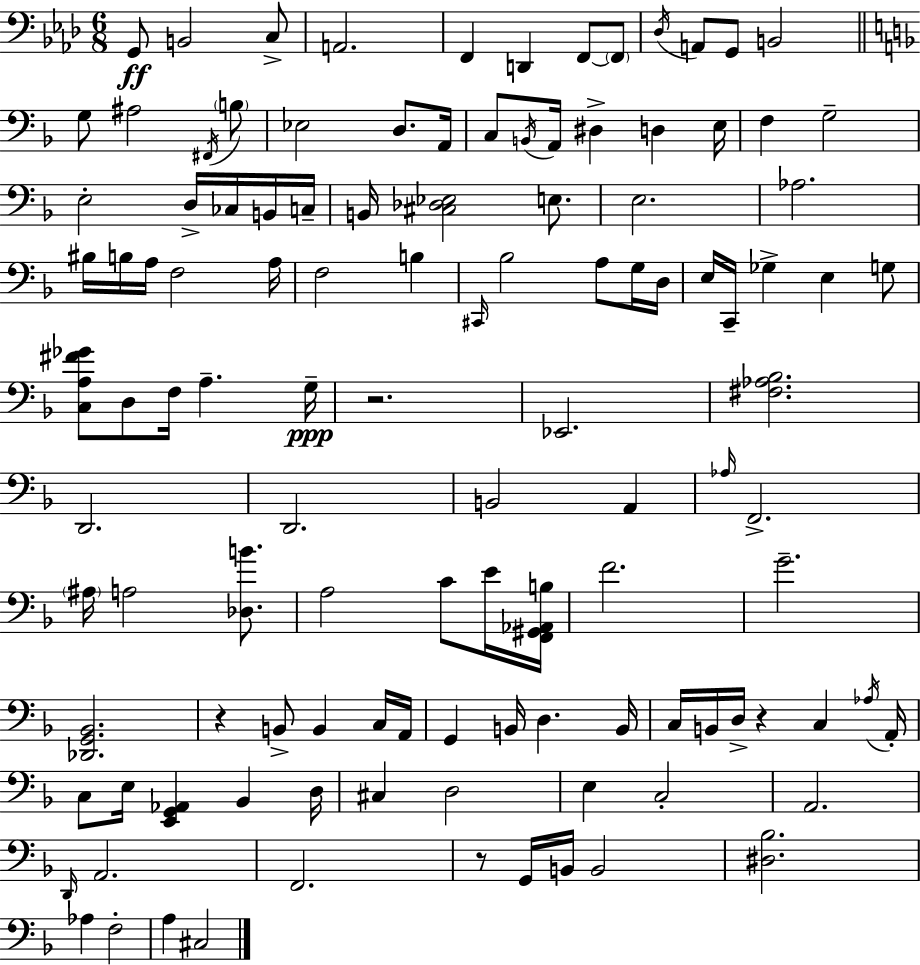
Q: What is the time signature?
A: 6/8